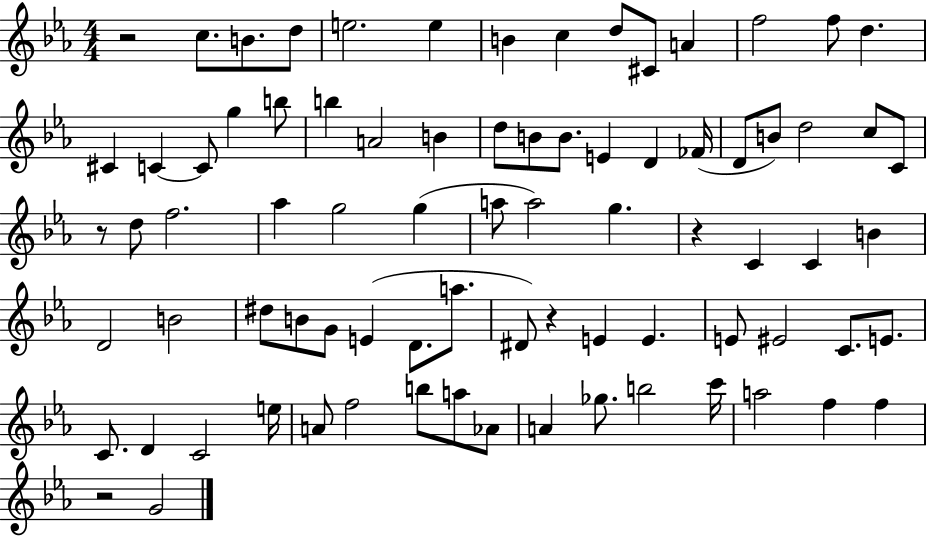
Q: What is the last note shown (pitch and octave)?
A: G4